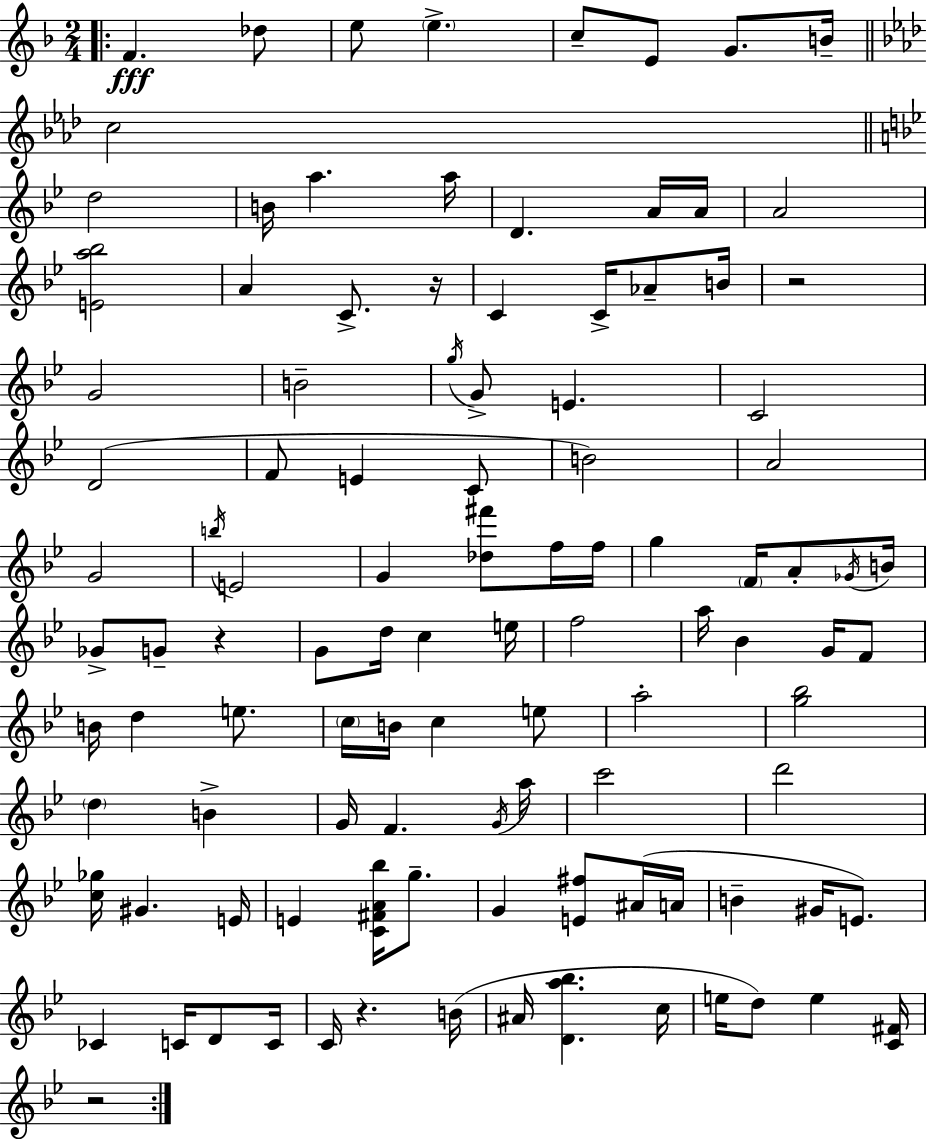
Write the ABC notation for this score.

X:1
T:
M:2/4
L:1/8
K:F
|: !fff!F3 _d | e !accent!e3 | !tenuto!c E G3/2 !tenuto!=B/2 ||
K:Fm
c4 ||
K:Bb
d4 | =B/2 a3 a/2 | D3 A/2 A/2 | A4 |
[=Eab]4 | A2 !accent!C3/2 z/2 | C2 !accent!C/2 !tenuto!_A =B/2 | z4 |
G4 | !tenuto!=B4 | {/g/2} !accent!G =E3 | C4 |
(D4 | F =E2 C | =B4) | A4 |
G4 | {/=b/2} =E4 | G2 [_d^f'] =f/2 =f/2 | g2 F/2 .A {/_G/2} =B/2 |
!accent!_G !tenuto!=G z2 | G d/2 c2 =e/2 | f4 | a/2 B2 G/2 F |
=B/2 d2 =e3/2 | c/2 =B/2 c2 =e | .a4 | [gb]4 |
d2 !accent!=B2 | G/2 F3 {/G/2} a/2 | c'4 | d'4 |
[c_g]/2 ^G3 =E/2 | =E2 [C^FAb]/2 !tenuto!g3/2 | G2 [=E^f] (^A/2 =A/2 | !tenuto!=B2 ^G/2 =E3/2) |
_C2 =C/2 D =C/2 | C/2 z3 (=B/2 | ^A/2 [D=ab]3 c/2 | =e/2 d) =e2 [C^F]/2 |
z4 :|